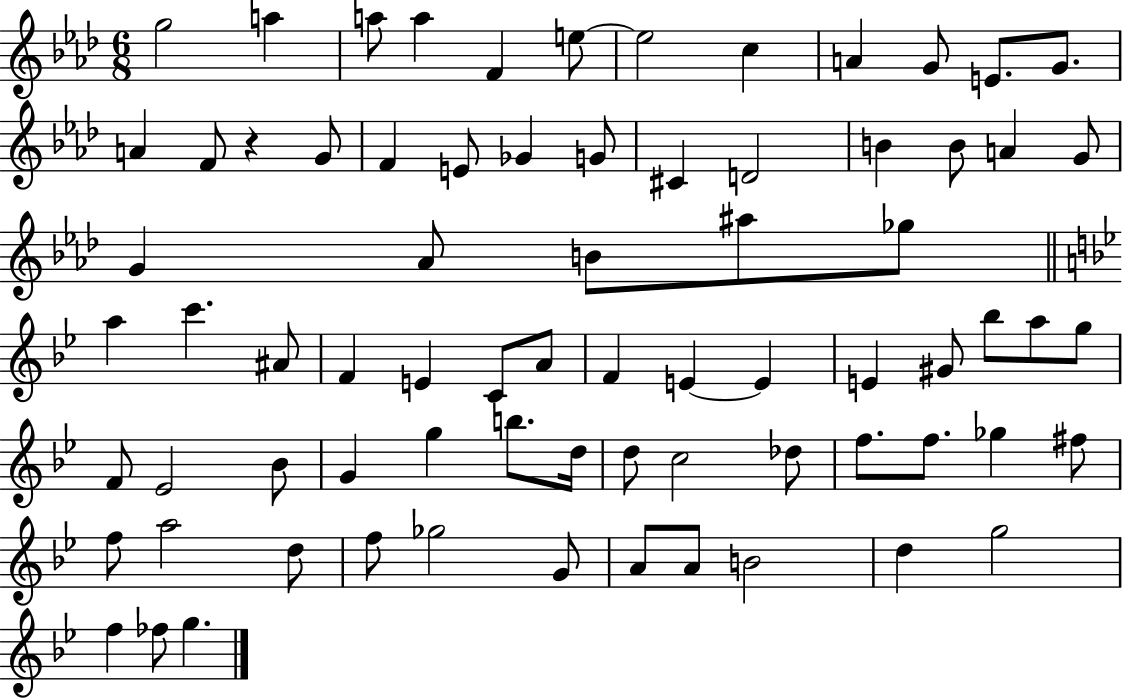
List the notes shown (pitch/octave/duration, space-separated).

G5/h A5/q A5/e A5/q F4/q E5/e E5/h C5/q A4/q G4/e E4/e. G4/e. A4/q F4/e R/q G4/e F4/q E4/e Gb4/q G4/e C#4/q D4/h B4/q B4/e A4/q G4/e G4/q Ab4/e B4/e A#5/e Gb5/e A5/q C6/q. A#4/e F4/q E4/q C4/e A4/e F4/q E4/q E4/q E4/q G#4/e Bb5/e A5/e G5/e F4/e Eb4/h Bb4/e G4/q G5/q B5/e. D5/s D5/e C5/h Db5/e F5/e. F5/e. Gb5/q F#5/e F5/e A5/h D5/e F5/e Gb5/h G4/e A4/e A4/e B4/h D5/q G5/h F5/q Fb5/e G5/q.